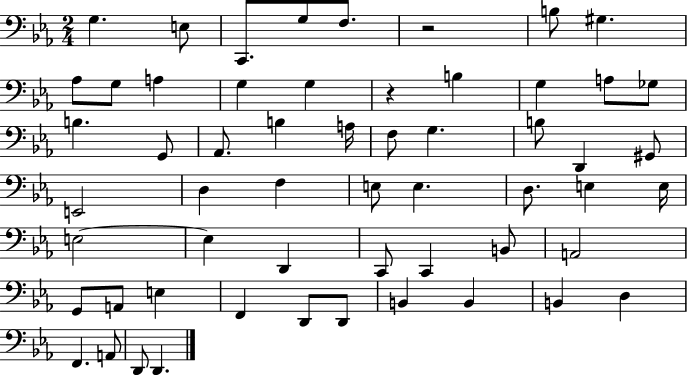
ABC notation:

X:1
T:
M:2/4
L:1/8
K:Eb clef=bass
G,3 =E, | C,,3/2 G, F,3/2 | z4 | =B, ^G,3 |
A, G, =A,2 | G,2 G,2 | z2 =B,2 | G,2 =A, _G, |
=B,3 G,, | A,,3/2 =B,2 =A,/2 | F, G,3 | =B, D,,2 ^G,, |
=E,,4 | D,2 F,2 | =E, =E,3 | D,3/2 =E,2 =E,/2 |
=E,4- | =E,2 D,,2 | C,, C,,2 =B,, | =A,,4 |
G,, =A,, =E,2 | F,,2 D,, D,, | =B,,2 =B,,2 | =B,,2 D,2 |
F,,3 =A,, | D,, D,,3 |]